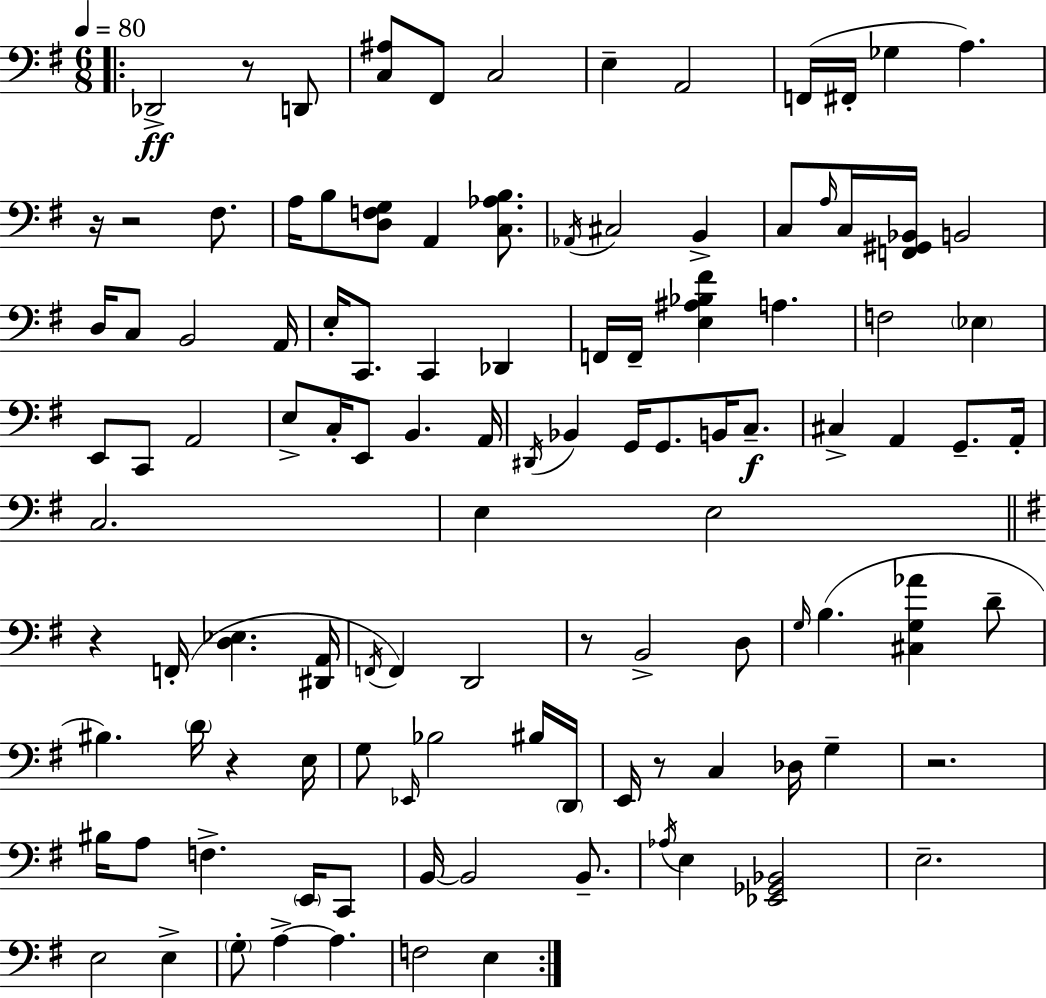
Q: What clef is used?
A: bass